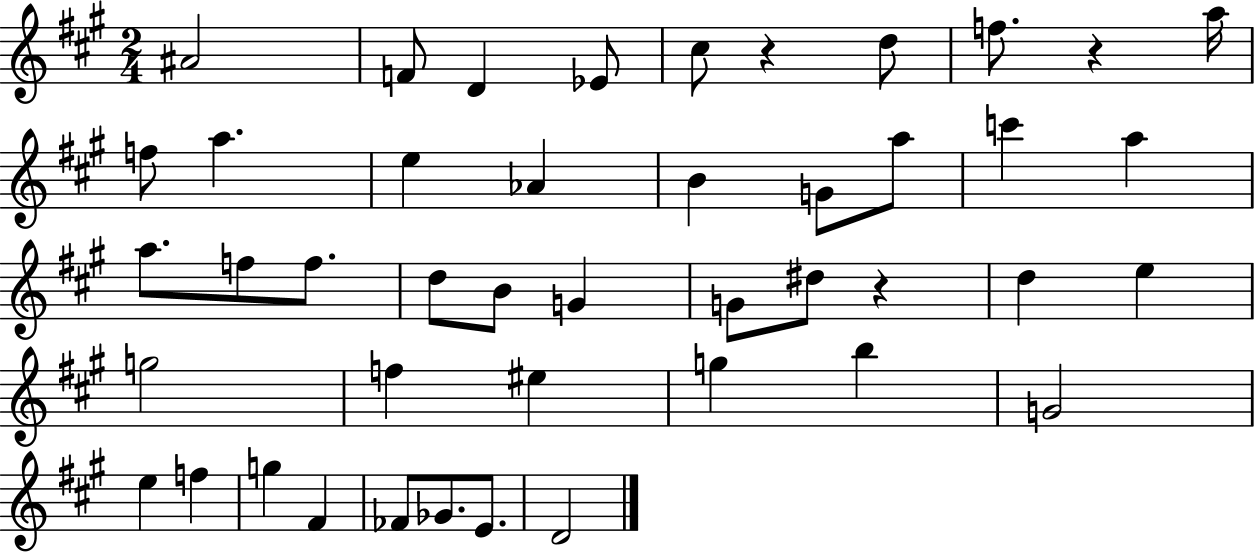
A#4/h F4/e D4/q Eb4/e C#5/e R/q D5/e F5/e. R/q A5/s F5/e A5/q. E5/q Ab4/q B4/q G4/e A5/e C6/q A5/q A5/e. F5/e F5/e. D5/e B4/e G4/q G4/e D#5/e R/q D5/q E5/q G5/h F5/q E#5/q G5/q B5/q G4/h E5/q F5/q G5/q F#4/q Fb4/e Gb4/e. E4/e. D4/h